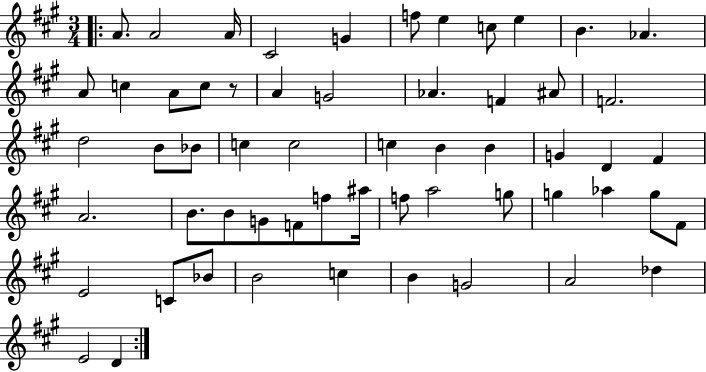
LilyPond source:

{
  \clef treble
  \numericTimeSignature
  \time 3/4
  \key a \major
  \repeat volta 2 { \bar ".|:" a'8. a'2 a'16 | cis'2 g'4 | f''8 e''4 c''8 e''4 | b'4. aes'4. | \break a'8 c''4 a'8 c''8 r8 | a'4 g'2 | aes'4. f'4 ais'8 | f'2. | \break d''2 b'8 bes'8 | c''4 c''2 | c''4 b'4 b'4 | g'4 d'4 fis'4 | \break a'2. | b'8. b'8 g'8 f'8 f''8 ais''16 | f''8 a''2 g''8 | g''4 aes''4 g''8 fis'8 | \break e'2 c'8 bes'8 | b'2 c''4 | b'4 g'2 | a'2 des''4 | \break e'2 d'4 | }
}